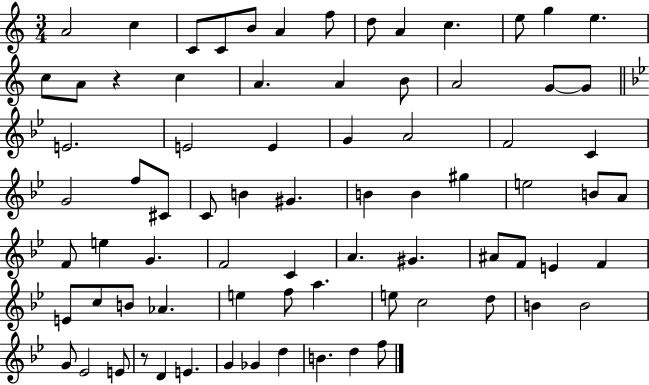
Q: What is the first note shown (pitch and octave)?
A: A4